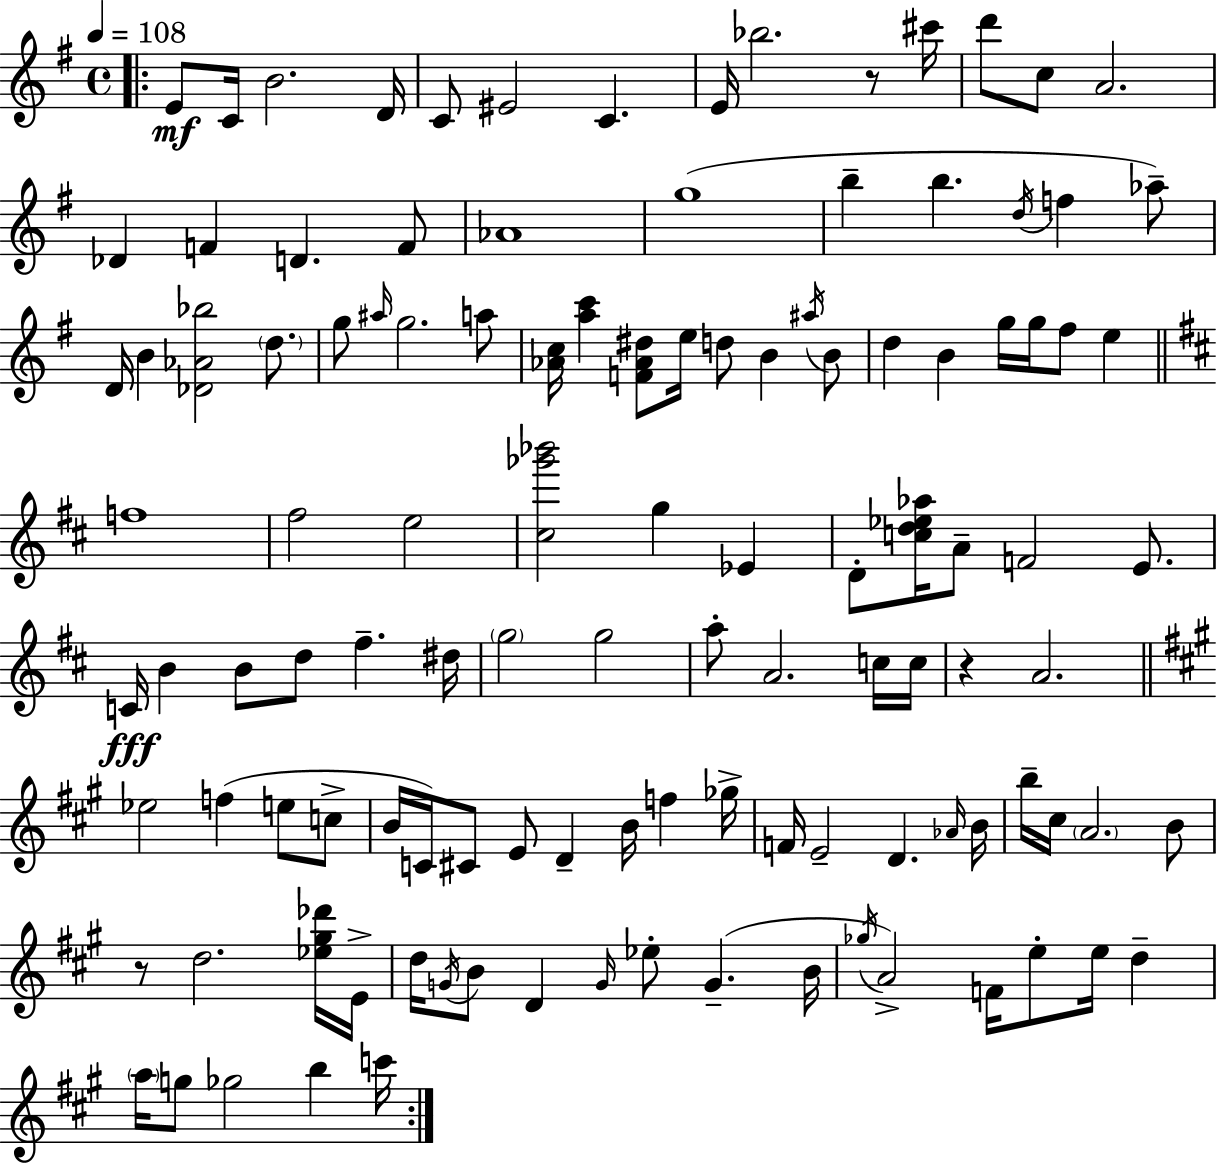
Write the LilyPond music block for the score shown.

{
  \clef treble
  \time 4/4
  \defaultTimeSignature
  \key g \major
  \tempo 4 = 108
  \repeat volta 2 { \bar ".|:" e'8\mf c'16 b'2. d'16 | c'8 eis'2 c'4. | e'16 bes''2. r8 cis'''16 | d'''8 c''8 a'2. | \break des'4 f'4 d'4. f'8 | aes'1 | g''1( | b''4-- b''4. \acciaccatura { d''16 } f''4 aes''8--) | \break d'16 b'4 <des' aes' bes''>2 \parenthesize d''8. | g''8 \grace { ais''16 } g''2. a''8 | <aes' c''>16 <a'' c'''>4 <f' aes' dis''>8 e''16 d''8 b'4 \acciaccatura { ais''16 } b'8 | d''4 b'4 g''16 g''16 fis''8 e''4 | \break \bar "||" \break \key b \minor f''1 | fis''2 e''2 | <cis'' ges''' bes'''>2 g''4 ees'4 | d'8-. <c'' d'' ees'' aes''>16 a'8-- f'2 e'8. | \break c'16\fff b'4 b'8 d''8 fis''4.-- dis''16 | \parenthesize g''2 g''2 | a''8-. a'2. c''16 c''16 | r4 a'2. | \break \bar "||" \break \key a \major ees''2 f''4( e''8 c''8-> | b'16 c'16) cis'8 e'8 d'4-- b'16 f''4 ges''16-> | f'16 e'2-- d'4. \grace { aes'16 } b'16 | b''16-- cis''16 \parenthesize a'2. b'8 | \break r8 d''2. <ees'' gis'' des'''>16 e'16-> | d''16 \acciaccatura { g'16 } b'8 d'4 \grace { g'16 } ees''8-. g'4.--( b'16 | \acciaccatura { ges''16 } a'2->) f'16 e''8-. e''16 d''4-- | \parenthesize a''16 g''8 ges''2 b''4 c'''16 | \break }
}